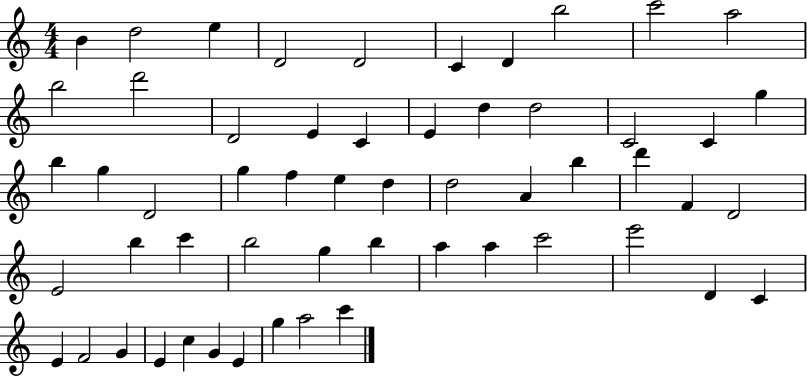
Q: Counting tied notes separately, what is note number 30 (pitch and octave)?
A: A4